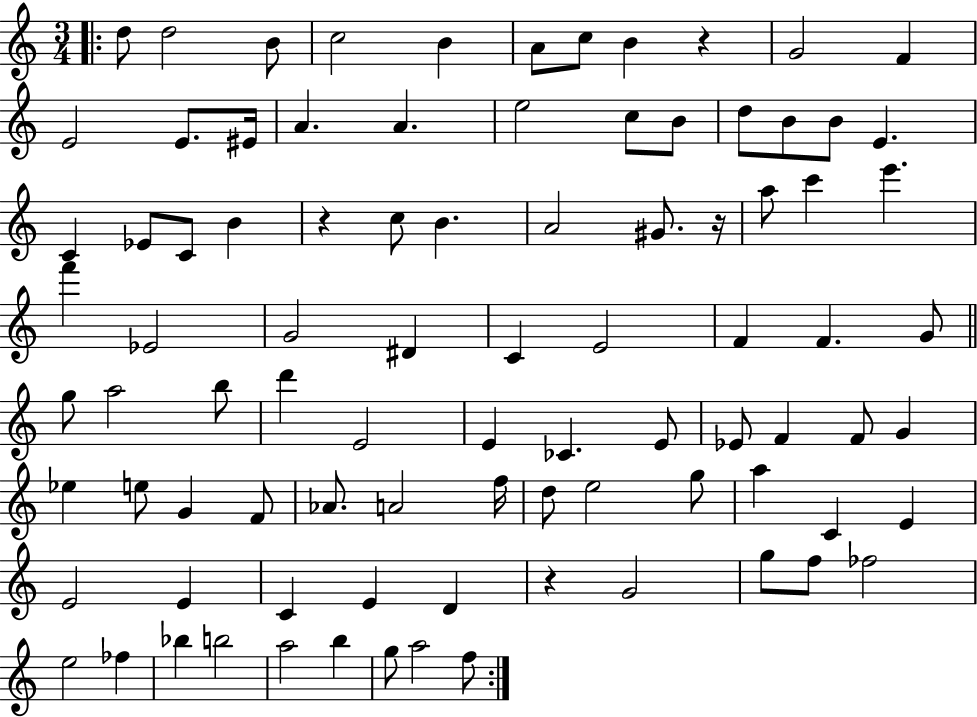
{
  \clef treble
  \numericTimeSignature
  \time 3/4
  \key c \major
  \repeat volta 2 { \bar ".|:" d''8 d''2 b'8 | c''2 b'4 | a'8 c''8 b'4 r4 | g'2 f'4 | \break e'2 e'8. eis'16 | a'4. a'4. | e''2 c''8 b'8 | d''8 b'8 b'8 e'4. | \break c'4 ees'8 c'8 b'4 | r4 c''8 b'4. | a'2 gis'8. r16 | a''8 c'''4 e'''4. | \break f'''4 ees'2 | g'2 dis'4 | c'4 e'2 | f'4 f'4. g'8 | \break \bar "||" \break \key a \minor g''8 a''2 b''8 | d'''4 e'2 | e'4 ces'4. e'8 | ees'8 f'4 f'8 g'4 | \break ees''4 e''8 g'4 f'8 | aes'8. a'2 f''16 | d''8 e''2 g''8 | a''4 c'4 e'4 | \break e'2 e'4 | c'4 e'4 d'4 | r4 g'2 | g''8 f''8 fes''2 | \break e''2 fes''4 | bes''4 b''2 | a''2 b''4 | g''8 a''2 f''8 | \break }
}